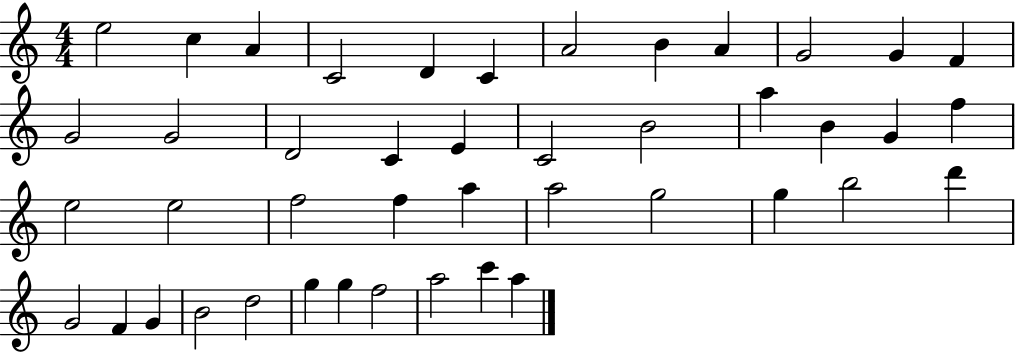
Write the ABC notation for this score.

X:1
T:
M:4/4
L:1/8
K:C
e4 c2 A2 | C4 D2 C2 | A4 B2 A2 | G4 G2 F2 |
G4 G4 | D4 C2 E2 | C4 B4 | a2 B2 G2 f2 |
e4 e4 | f4 f2 a2 | a4 g4 | g2 b4 d'2 |
G4 F2 G2 | B4 d4 | g2 g2 f4 | a4 c'2 a2 |]